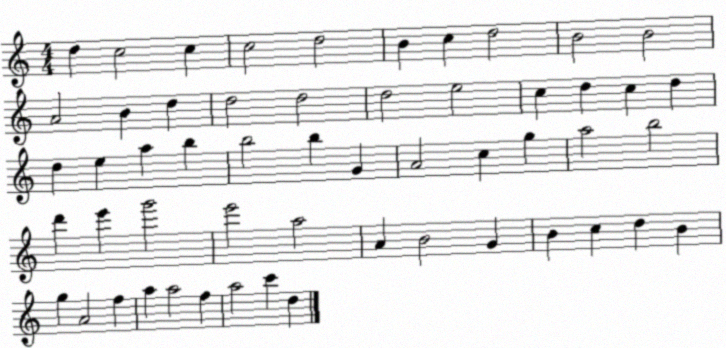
X:1
T:
M:4/4
L:1/8
K:C
d2 c4 c2 | c4 d4 | B2 c2 d4 | B4 B4 |
A4 B2 d2 | d4 d4 | d4 e4 | c2 d2 c2 d2 |
d2 e2 a2 b2 | b4 b2 G2 | A4 c2 g2 | a4 b4 |
d'2 e'2 g'4 | e'4 a4 | A2 B4 G2 | B2 c2 d2 B2 |
g2 A4 f2 | a2 a4 f2 | a4 c'2 d2 |]